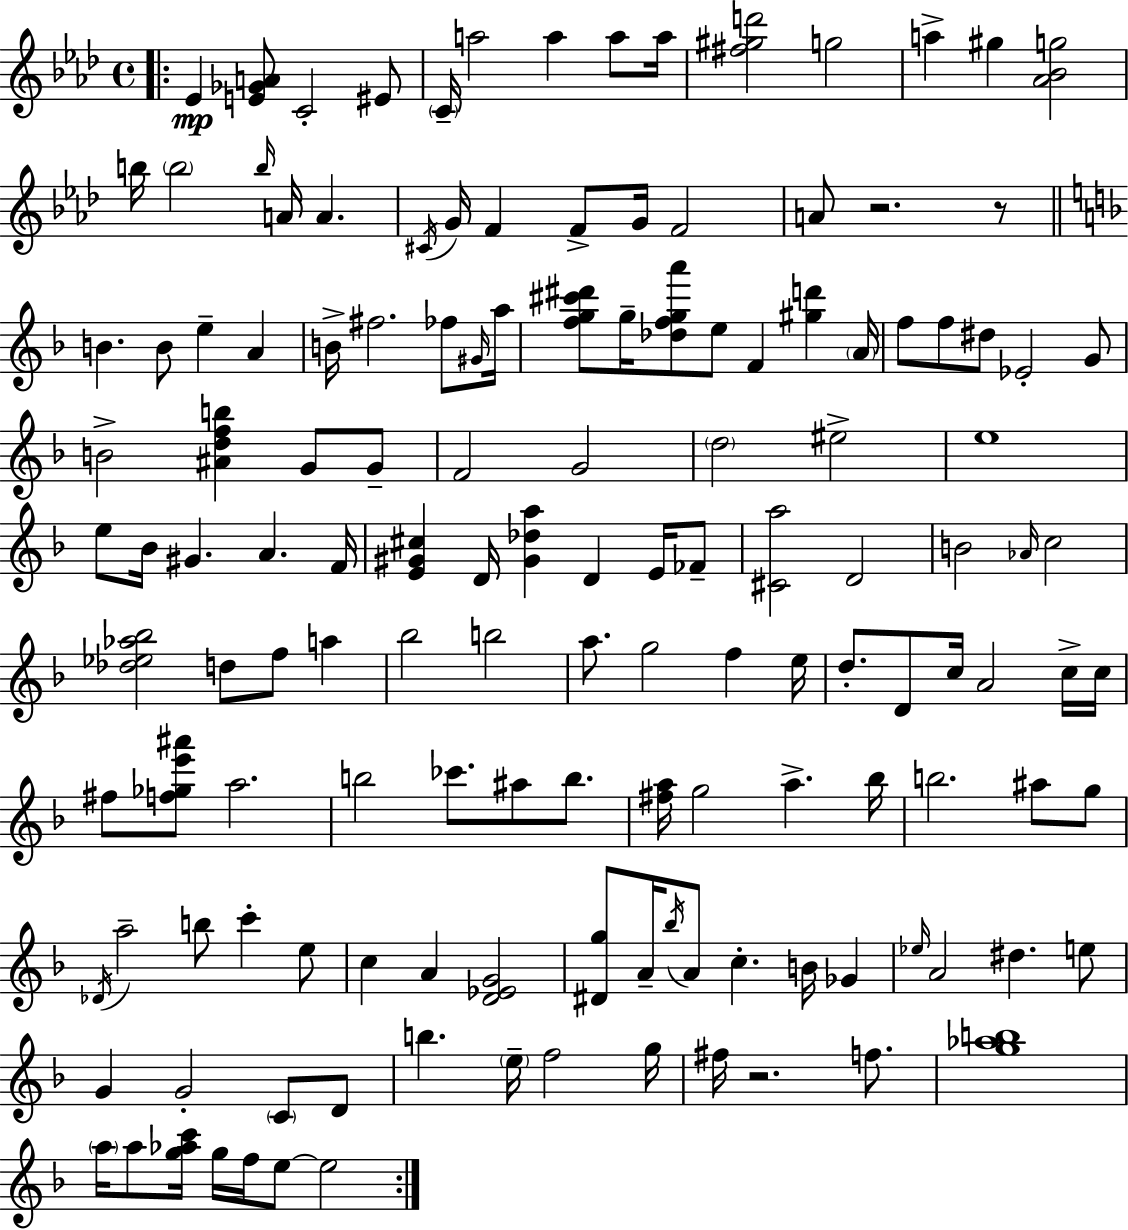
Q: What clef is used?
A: treble